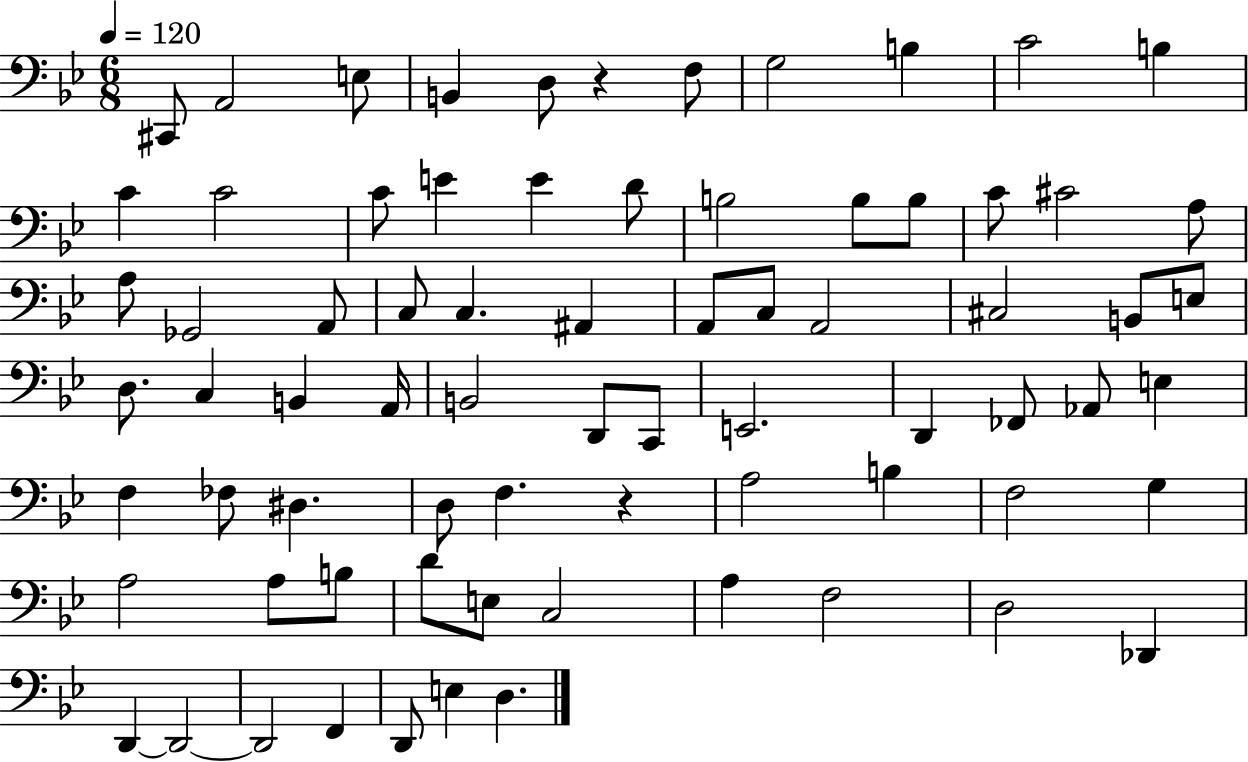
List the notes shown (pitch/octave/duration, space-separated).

C#2/e A2/h E3/e B2/q D3/e R/q F3/e G3/h B3/q C4/h B3/q C4/q C4/h C4/e E4/q E4/q D4/e B3/h B3/e B3/e C4/e C#4/h A3/e A3/e Gb2/h A2/e C3/e C3/q. A#2/q A2/e C3/e A2/h C#3/h B2/e E3/e D3/e. C3/q B2/q A2/s B2/h D2/e C2/e E2/h. D2/q Fb2/e Ab2/e E3/q F3/q Fb3/e D#3/q. D3/e F3/q. R/q A3/h B3/q F3/h G3/q A3/h A3/e B3/e D4/e E3/e C3/h A3/q F3/h D3/h Db2/q D2/q D2/h D2/h F2/q D2/e E3/q D3/q.